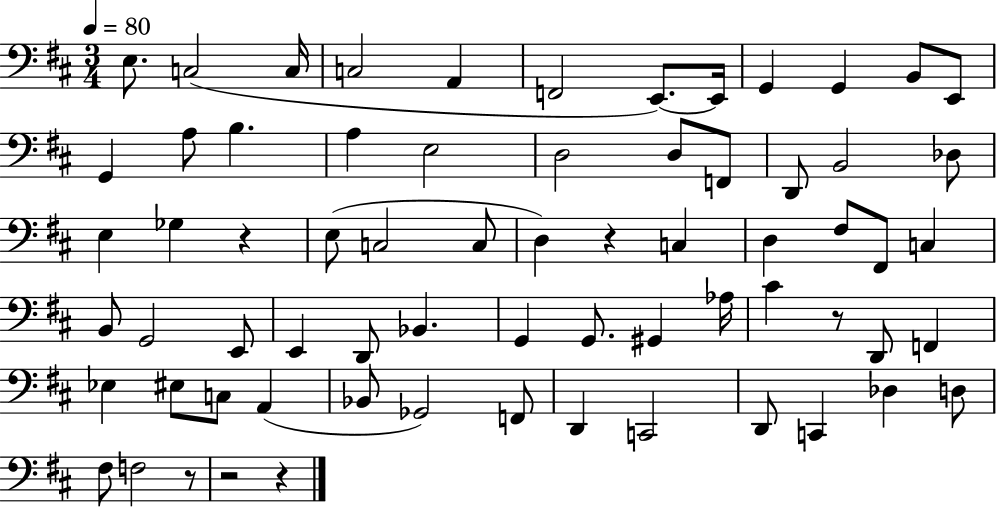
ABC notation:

X:1
T:
M:3/4
L:1/8
Q:1/4=80
K:D clef=bass
E,3/2 (=C,4 =C,/2 | =C,4 A,,2 | =F,,4 E,,3/2-) E,,/2 | G,,2 G,,2 B,, E,, |
G,,2 A, B,3 | A,2 E,4 | D,4 D, =F,, | D,, B,,4 _D, |
E,2 _G,2 z2 | (E, =C,4 =C, | D,2) z2 =C,2 | D,2 F, F,, =C,2 |
B,, G,,4 E,, | E,,2 D,, _B,,3 | G,,2 G,,3/2 ^G,,2 _A,/2 | C2 z D,, =F,,2 |
_E,2 ^E, =C, (A,,2 | _B,, _G,,4) =F,, | D,,2 =C,,4 | D,, =C,,2 _D,2 =D, |
F, =F,4 z | z4 z2 |]